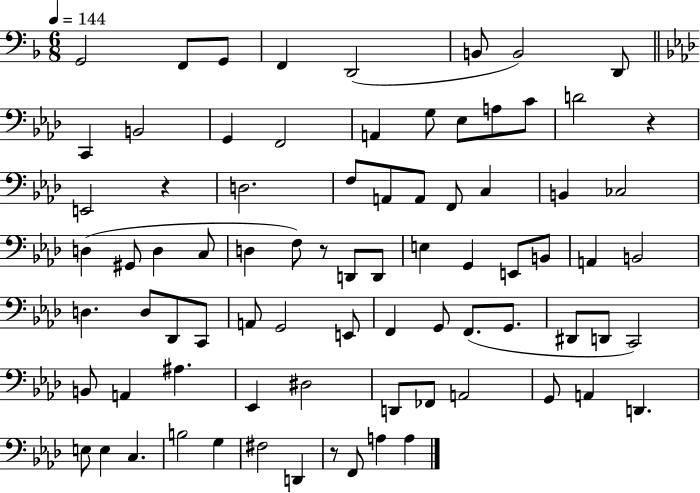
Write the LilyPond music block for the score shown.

{
  \clef bass
  \numericTimeSignature
  \time 6/8
  \key f \major
  \tempo 4 = 144
  g,2 f,8 g,8 | f,4 d,2( | b,8 b,2) d,8 | \bar "||" \break \key aes \major c,4 b,2 | g,4 f,2 | a,4 g8 ees8 a8 c'8 | d'2 r4 | \break e,2 r4 | d2. | f8 a,8 a,8 f,8 c4 | b,4 ces2 | \break d4( gis,8 d4 c8 | d4 f8) r8 d,8 d,8 | e4 g,4 e,8 b,8 | a,4 b,2 | \break d4. d8 des,8 c,8 | a,8 g,2 e,8 | f,4 g,8 f,8.( g,8. | dis,8 d,8 c,2) | \break b,8 a,4 ais4. | ees,4 dis2 | d,8 fes,8 a,2 | g,8 a,4 d,4. | \break e8 e4 c4. | b2 g4 | fis2 d,4 | r8 f,8 a4 a4 | \break \bar "|."
}